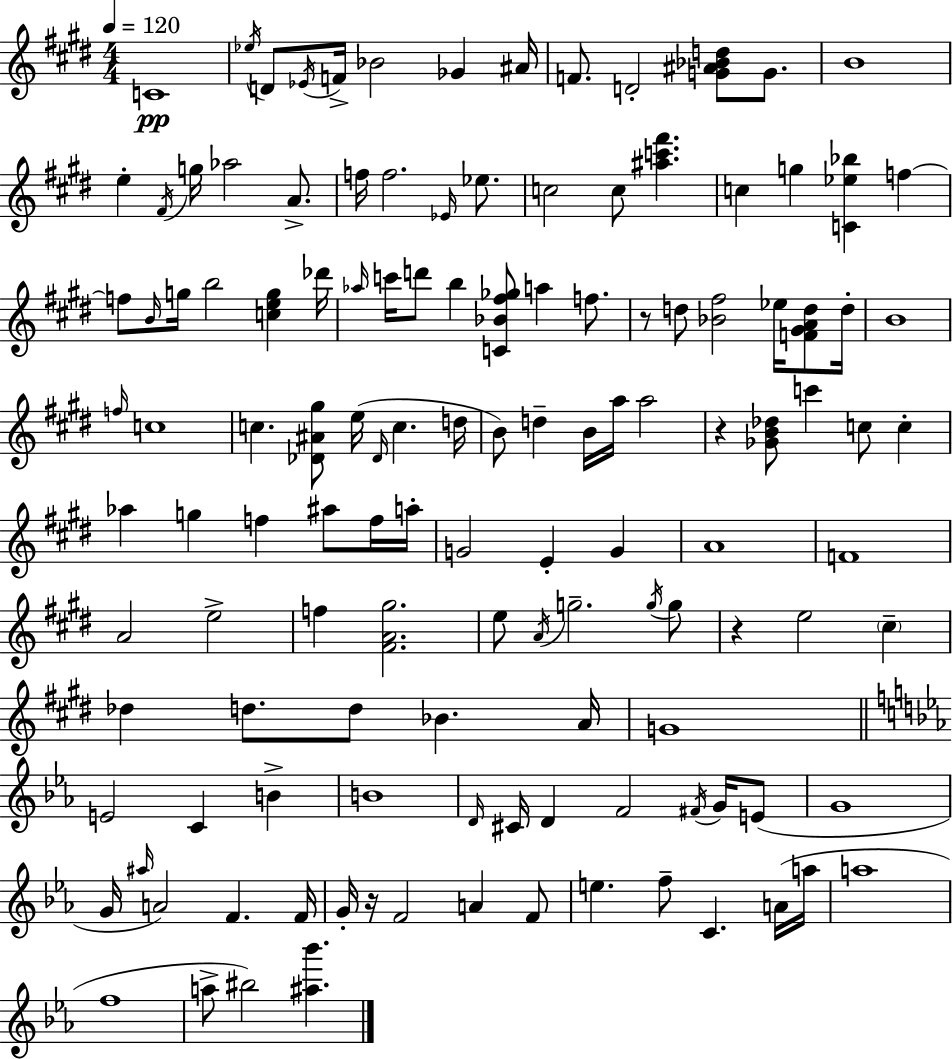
C4/w {Eb5/s} D4/e {Eb4/s} F4/s Bb4/h Gb4/q A#4/s F4/e. D4/h [G4,A#4,Bb4,D5]/e G4/e. B4/w E5/q {F#4/s} G5/s Ab5/h A4/e. F5/s F5/h. {Eb4/s} Eb5/e. C5/h C5/e [A#5,C6,F#6]/q. C5/q G5/q [C4,Eb5,Bb5]/q F5/q F5/e {B4/s} G5/s B5/h [C5,E5,G5]/q Db6/s {Ab5/s} C6/s D6/e B5/q [C4,Bb4,F#5,Gb5]/e A5/q F5/e. R/e D5/e [Bb4,F#5]/h Eb5/s [F4,G#4,A4,D5]/e D5/s B4/w {F5/s} C5/w C5/q. [Db4,A#4,G#5]/e E5/s {Db4/s} C5/q. D5/s B4/e D5/q B4/s A5/s A5/h R/q [Gb4,B4,Db5]/e C6/q C5/e C5/q Ab5/q G5/q F5/q A#5/e F5/s A5/s G4/h E4/q G4/q A4/w F4/w A4/h E5/h F5/q [F#4,A4,G#5]/h. E5/e {A4/s} G5/h. {G5/s} G5/e R/q E5/h C#5/q Db5/q D5/e. D5/e Bb4/q. A4/s G4/w E4/h C4/q B4/q B4/w {D4/s} C#4/s D4/q F4/h {F#4/s} G4/s E4/e G4/w G4/s {A#5/s} A4/h F4/q. F4/s G4/s R/s F4/h A4/q F4/e E5/q. F5/e C4/q. A4/s A5/s A5/w F5/w A5/e B#5/h [A#5,Bb6]/q.